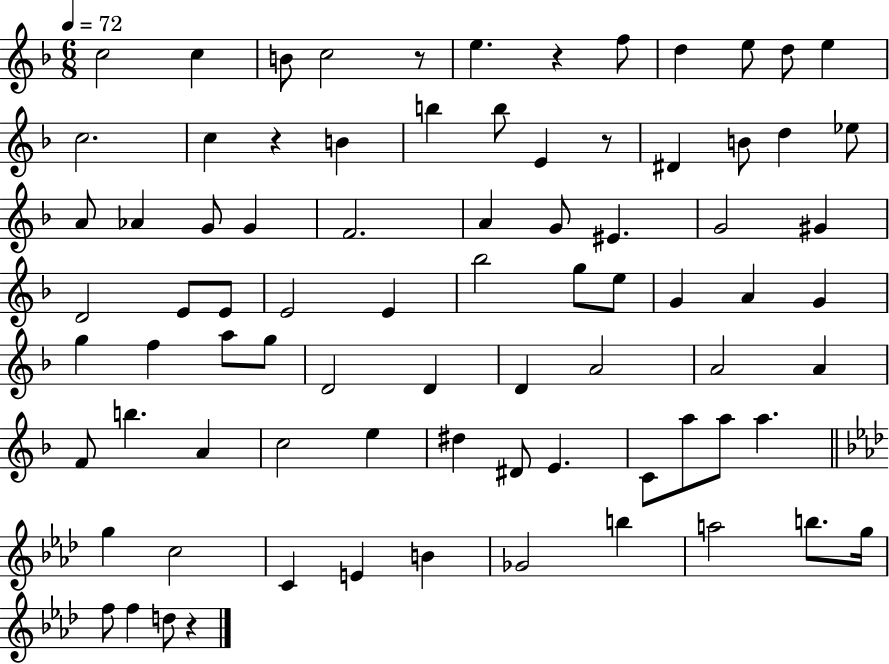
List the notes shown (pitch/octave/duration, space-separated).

C5/h C5/q B4/e C5/h R/e E5/q. R/q F5/e D5/q E5/e D5/e E5/q C5/h. C5/q R/q B4/q B5/q B5/e E4/q R/e D#4/q B4/e D5/q Eb5/e A4/e Ab4/q G4/e G4/q F4/h. A4/q G4/e E#4/q. G4/h G#4/q D4/h E4/e E4/e E4/h E4/q Bb5/h G5/e E5/e G4/q A4/q G4/q G5/q F5/q A5/e G5/e D4/h D4/q D4/q A4/h A4/h A4/q F4/e B5/q. A4/q C5/h E5/q D#5/q D#4/e E4/q. C4/e A5/e A5/e A5/q. G5/q C5/h C4/q E4/q B4/q Gb4/h B5/q A5/h B5/e. G5/s F5/e F5/q D5/e R/q